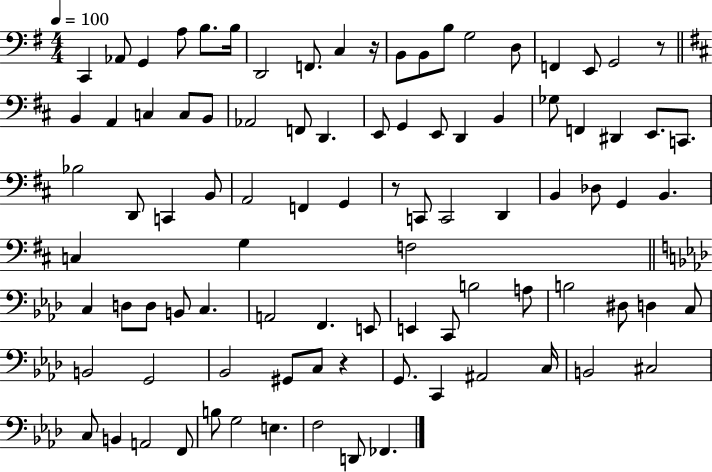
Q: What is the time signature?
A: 4/4